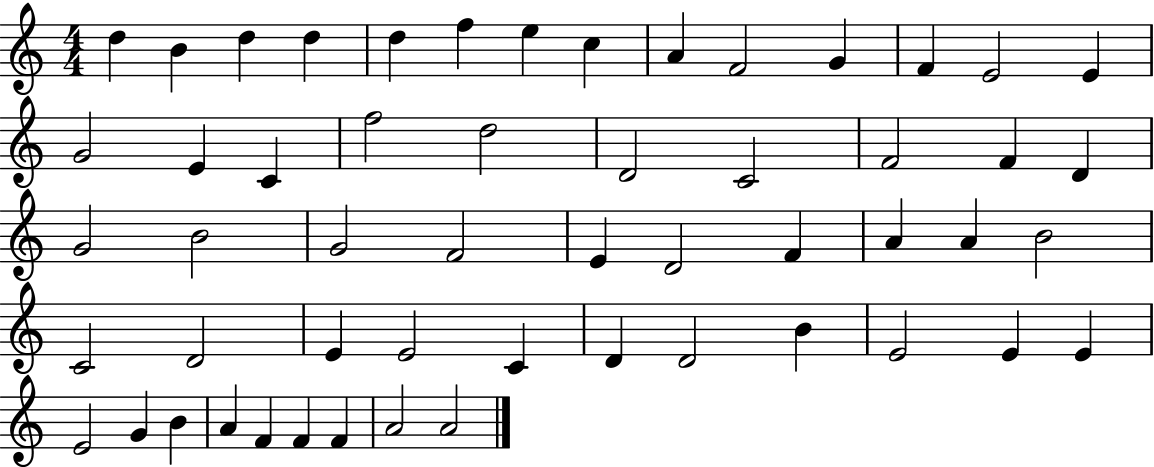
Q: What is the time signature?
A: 4/4